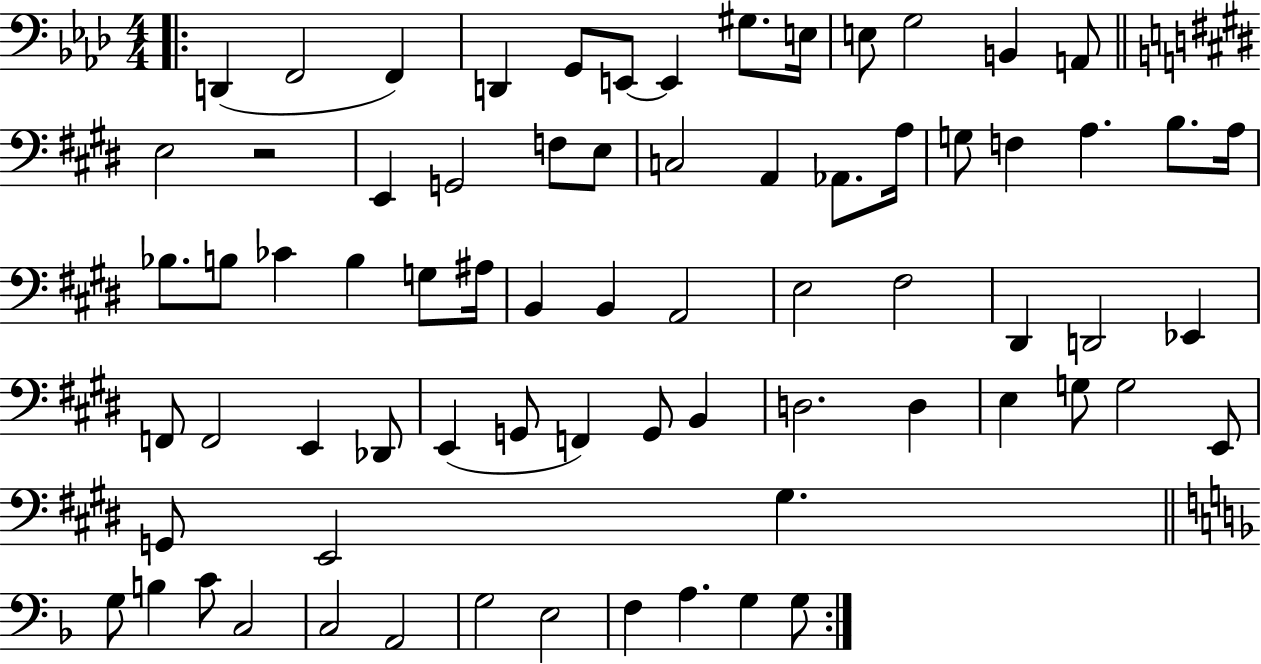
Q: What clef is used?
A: bass